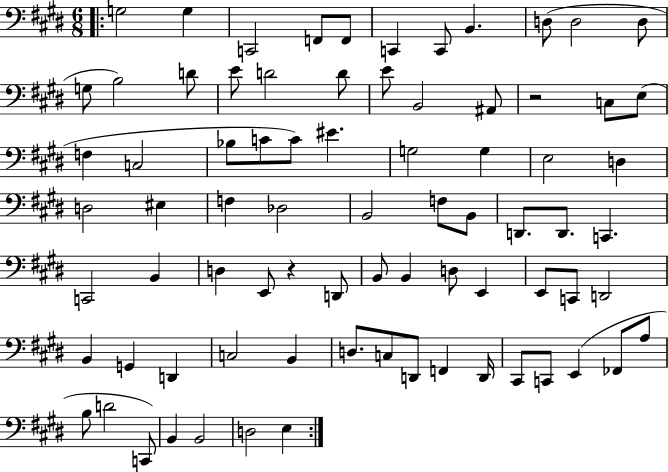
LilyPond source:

{
  \clef bass
  \numericTimeSignature
  \time 6/8
  \key e \major
  \repeat volta 2 { \bar ".|:" g2 g4 | c,2 f,8 f,8 | c,4 c,8 b,4. | d8( d2 d8 | \break g8 b2) d'8 | e'8 d'2 d'8 | e'8 b,2 ais,8 | r2 c8 e8( | \break f4 c2 | bes8 c'8 c'8) eis'4. | g2 g4 | e2 d4 | \break d2 eis4 | f4 des2 | b,2 f8 b,8 | d,8. d,8. c,4. | \break c,2 b,4 | d4 e,8 r4 d,8 | b,8 b,4 d8 e,4 | e,8 c,8 d,2 | \break b,4 g,4 d,4 | c2 b,4 | d8. c8 d,8 f,4 d,16 | cis,8 c,8 e,4( fes,8 a8 | \break b8 d'2 c,8) | b,4 b,2 | d2 e4 | }
}